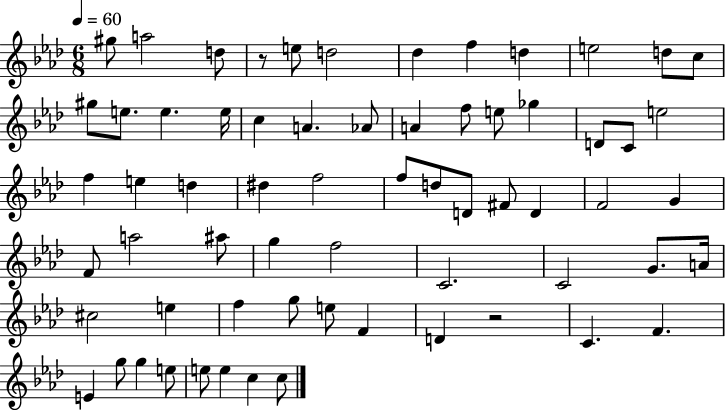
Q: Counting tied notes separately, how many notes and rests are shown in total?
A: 65